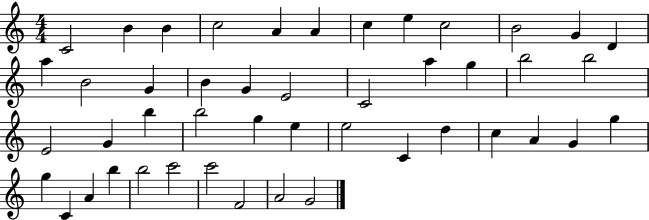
{
  \clef treble
  \numericTimeSignature
  \time 4/4
  \key c \major
  c'2 b'4 b'4 | c''2 a'4 a'4 | c''4 e''4 c''2 | b'2 g'4 d'4 | \break a''4 b'2 g'4 | b'4 g'4 e'2 | c'2 a''4 g''4 | b''2 b''2 | \break e'2 g'4 b''4 | b''2 g''4 e''4 | e''2 c'4 d''4 | c''4 a'4 g'4 g''4 | \break g''4 c'4 a'4 b''4 | b''2 c'''2 | c'''2 f'2 | a'2 g'2 | \break \bar "|."
}